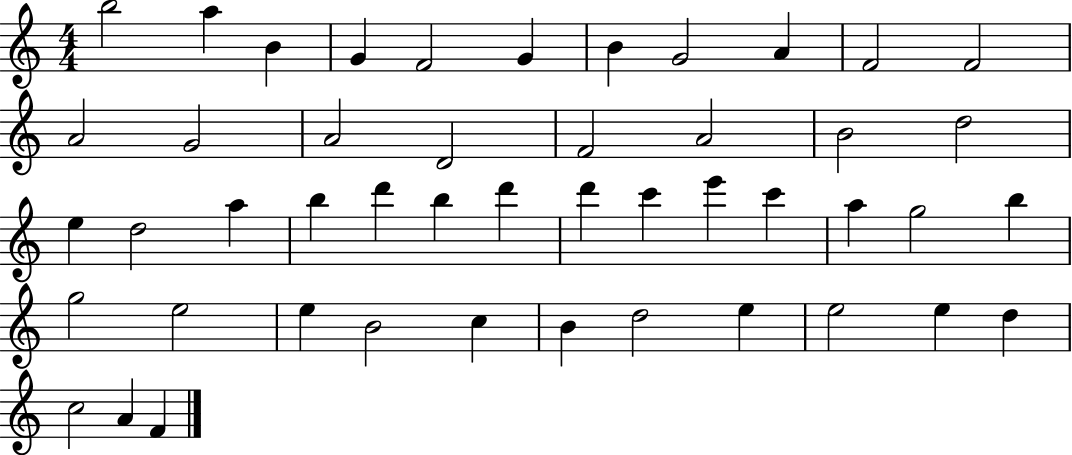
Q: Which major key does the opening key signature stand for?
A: C major